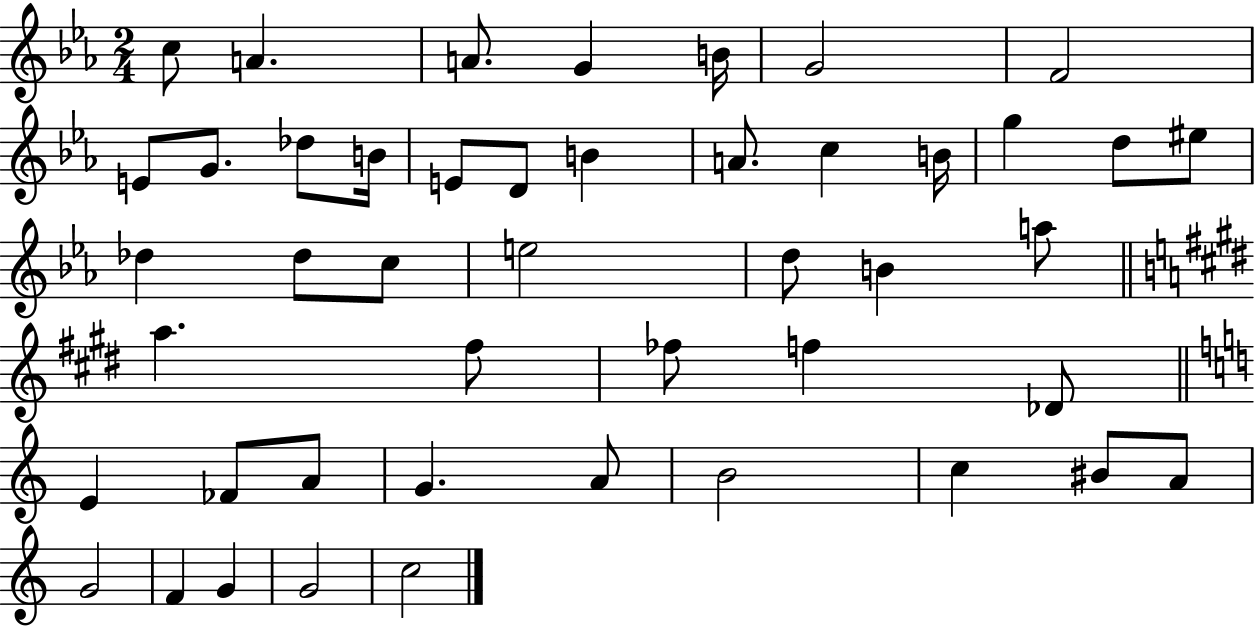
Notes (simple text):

C5/e A4/q. A4/e. G4/q B4/s G4/h F4/h E4/e G4/e. Db5/e B4/s E4/e D4/e B4/q A4/e. C5/q B4/s G5/q D5/e E#5/e Db5/q Db5/e C5/e E5/h D5/e B4/q A5/e A5/q. F#5/e Fb5/e F5/q Db4/e E4/q Fb4/e A4/e G4/q. A4/e B4/h C5/q B#4/e A4/e G4/h F4/q G4/q G4/h C5/h